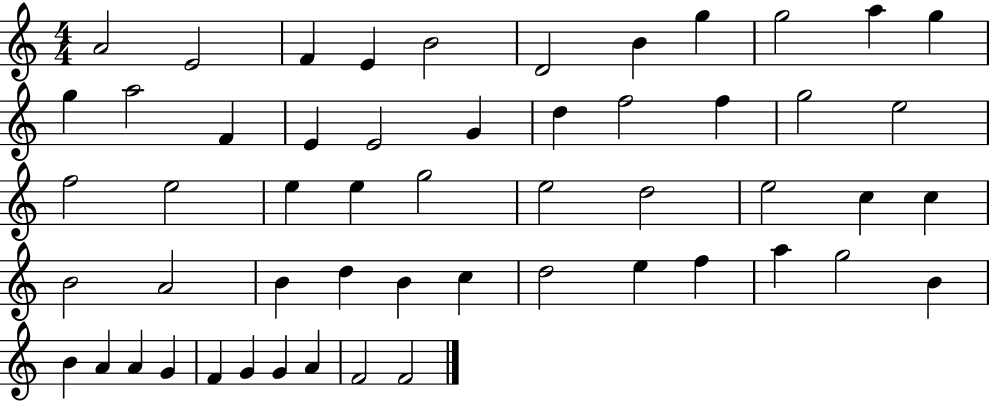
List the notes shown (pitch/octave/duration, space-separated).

A4/h E4/h F4/q E4/q B4/h D4/h B4/q G5/q G5/h A5/q G5/q G5/q A5/h F4/q E4/q E4/h G4/q D5/q F5/h F5/q G5/h E5/h F5/h E5/h E5/q E5/q G5/h E5/h D5/h E5/h C5/q C5/q B4/h A4/h B4/q D5/q B4/q C5/q D5/h E5/q F5/q A5/q G5/h B4/q B4/q A4/q A4/q G4/q F4/q G4/q G4/q A4/q F4/h F4/h